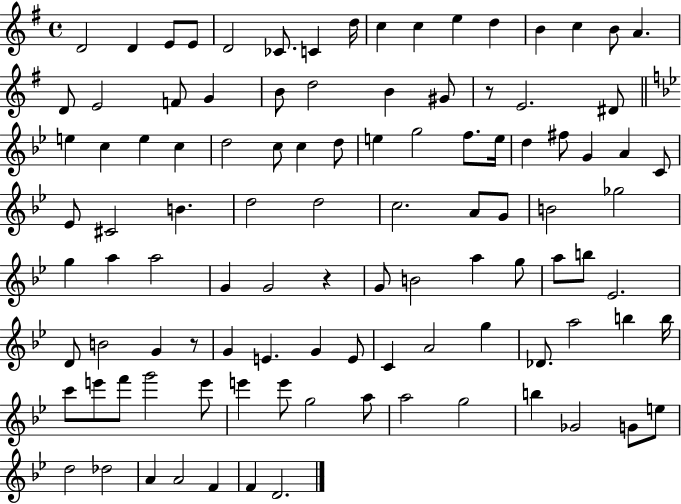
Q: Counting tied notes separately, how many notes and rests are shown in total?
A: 104